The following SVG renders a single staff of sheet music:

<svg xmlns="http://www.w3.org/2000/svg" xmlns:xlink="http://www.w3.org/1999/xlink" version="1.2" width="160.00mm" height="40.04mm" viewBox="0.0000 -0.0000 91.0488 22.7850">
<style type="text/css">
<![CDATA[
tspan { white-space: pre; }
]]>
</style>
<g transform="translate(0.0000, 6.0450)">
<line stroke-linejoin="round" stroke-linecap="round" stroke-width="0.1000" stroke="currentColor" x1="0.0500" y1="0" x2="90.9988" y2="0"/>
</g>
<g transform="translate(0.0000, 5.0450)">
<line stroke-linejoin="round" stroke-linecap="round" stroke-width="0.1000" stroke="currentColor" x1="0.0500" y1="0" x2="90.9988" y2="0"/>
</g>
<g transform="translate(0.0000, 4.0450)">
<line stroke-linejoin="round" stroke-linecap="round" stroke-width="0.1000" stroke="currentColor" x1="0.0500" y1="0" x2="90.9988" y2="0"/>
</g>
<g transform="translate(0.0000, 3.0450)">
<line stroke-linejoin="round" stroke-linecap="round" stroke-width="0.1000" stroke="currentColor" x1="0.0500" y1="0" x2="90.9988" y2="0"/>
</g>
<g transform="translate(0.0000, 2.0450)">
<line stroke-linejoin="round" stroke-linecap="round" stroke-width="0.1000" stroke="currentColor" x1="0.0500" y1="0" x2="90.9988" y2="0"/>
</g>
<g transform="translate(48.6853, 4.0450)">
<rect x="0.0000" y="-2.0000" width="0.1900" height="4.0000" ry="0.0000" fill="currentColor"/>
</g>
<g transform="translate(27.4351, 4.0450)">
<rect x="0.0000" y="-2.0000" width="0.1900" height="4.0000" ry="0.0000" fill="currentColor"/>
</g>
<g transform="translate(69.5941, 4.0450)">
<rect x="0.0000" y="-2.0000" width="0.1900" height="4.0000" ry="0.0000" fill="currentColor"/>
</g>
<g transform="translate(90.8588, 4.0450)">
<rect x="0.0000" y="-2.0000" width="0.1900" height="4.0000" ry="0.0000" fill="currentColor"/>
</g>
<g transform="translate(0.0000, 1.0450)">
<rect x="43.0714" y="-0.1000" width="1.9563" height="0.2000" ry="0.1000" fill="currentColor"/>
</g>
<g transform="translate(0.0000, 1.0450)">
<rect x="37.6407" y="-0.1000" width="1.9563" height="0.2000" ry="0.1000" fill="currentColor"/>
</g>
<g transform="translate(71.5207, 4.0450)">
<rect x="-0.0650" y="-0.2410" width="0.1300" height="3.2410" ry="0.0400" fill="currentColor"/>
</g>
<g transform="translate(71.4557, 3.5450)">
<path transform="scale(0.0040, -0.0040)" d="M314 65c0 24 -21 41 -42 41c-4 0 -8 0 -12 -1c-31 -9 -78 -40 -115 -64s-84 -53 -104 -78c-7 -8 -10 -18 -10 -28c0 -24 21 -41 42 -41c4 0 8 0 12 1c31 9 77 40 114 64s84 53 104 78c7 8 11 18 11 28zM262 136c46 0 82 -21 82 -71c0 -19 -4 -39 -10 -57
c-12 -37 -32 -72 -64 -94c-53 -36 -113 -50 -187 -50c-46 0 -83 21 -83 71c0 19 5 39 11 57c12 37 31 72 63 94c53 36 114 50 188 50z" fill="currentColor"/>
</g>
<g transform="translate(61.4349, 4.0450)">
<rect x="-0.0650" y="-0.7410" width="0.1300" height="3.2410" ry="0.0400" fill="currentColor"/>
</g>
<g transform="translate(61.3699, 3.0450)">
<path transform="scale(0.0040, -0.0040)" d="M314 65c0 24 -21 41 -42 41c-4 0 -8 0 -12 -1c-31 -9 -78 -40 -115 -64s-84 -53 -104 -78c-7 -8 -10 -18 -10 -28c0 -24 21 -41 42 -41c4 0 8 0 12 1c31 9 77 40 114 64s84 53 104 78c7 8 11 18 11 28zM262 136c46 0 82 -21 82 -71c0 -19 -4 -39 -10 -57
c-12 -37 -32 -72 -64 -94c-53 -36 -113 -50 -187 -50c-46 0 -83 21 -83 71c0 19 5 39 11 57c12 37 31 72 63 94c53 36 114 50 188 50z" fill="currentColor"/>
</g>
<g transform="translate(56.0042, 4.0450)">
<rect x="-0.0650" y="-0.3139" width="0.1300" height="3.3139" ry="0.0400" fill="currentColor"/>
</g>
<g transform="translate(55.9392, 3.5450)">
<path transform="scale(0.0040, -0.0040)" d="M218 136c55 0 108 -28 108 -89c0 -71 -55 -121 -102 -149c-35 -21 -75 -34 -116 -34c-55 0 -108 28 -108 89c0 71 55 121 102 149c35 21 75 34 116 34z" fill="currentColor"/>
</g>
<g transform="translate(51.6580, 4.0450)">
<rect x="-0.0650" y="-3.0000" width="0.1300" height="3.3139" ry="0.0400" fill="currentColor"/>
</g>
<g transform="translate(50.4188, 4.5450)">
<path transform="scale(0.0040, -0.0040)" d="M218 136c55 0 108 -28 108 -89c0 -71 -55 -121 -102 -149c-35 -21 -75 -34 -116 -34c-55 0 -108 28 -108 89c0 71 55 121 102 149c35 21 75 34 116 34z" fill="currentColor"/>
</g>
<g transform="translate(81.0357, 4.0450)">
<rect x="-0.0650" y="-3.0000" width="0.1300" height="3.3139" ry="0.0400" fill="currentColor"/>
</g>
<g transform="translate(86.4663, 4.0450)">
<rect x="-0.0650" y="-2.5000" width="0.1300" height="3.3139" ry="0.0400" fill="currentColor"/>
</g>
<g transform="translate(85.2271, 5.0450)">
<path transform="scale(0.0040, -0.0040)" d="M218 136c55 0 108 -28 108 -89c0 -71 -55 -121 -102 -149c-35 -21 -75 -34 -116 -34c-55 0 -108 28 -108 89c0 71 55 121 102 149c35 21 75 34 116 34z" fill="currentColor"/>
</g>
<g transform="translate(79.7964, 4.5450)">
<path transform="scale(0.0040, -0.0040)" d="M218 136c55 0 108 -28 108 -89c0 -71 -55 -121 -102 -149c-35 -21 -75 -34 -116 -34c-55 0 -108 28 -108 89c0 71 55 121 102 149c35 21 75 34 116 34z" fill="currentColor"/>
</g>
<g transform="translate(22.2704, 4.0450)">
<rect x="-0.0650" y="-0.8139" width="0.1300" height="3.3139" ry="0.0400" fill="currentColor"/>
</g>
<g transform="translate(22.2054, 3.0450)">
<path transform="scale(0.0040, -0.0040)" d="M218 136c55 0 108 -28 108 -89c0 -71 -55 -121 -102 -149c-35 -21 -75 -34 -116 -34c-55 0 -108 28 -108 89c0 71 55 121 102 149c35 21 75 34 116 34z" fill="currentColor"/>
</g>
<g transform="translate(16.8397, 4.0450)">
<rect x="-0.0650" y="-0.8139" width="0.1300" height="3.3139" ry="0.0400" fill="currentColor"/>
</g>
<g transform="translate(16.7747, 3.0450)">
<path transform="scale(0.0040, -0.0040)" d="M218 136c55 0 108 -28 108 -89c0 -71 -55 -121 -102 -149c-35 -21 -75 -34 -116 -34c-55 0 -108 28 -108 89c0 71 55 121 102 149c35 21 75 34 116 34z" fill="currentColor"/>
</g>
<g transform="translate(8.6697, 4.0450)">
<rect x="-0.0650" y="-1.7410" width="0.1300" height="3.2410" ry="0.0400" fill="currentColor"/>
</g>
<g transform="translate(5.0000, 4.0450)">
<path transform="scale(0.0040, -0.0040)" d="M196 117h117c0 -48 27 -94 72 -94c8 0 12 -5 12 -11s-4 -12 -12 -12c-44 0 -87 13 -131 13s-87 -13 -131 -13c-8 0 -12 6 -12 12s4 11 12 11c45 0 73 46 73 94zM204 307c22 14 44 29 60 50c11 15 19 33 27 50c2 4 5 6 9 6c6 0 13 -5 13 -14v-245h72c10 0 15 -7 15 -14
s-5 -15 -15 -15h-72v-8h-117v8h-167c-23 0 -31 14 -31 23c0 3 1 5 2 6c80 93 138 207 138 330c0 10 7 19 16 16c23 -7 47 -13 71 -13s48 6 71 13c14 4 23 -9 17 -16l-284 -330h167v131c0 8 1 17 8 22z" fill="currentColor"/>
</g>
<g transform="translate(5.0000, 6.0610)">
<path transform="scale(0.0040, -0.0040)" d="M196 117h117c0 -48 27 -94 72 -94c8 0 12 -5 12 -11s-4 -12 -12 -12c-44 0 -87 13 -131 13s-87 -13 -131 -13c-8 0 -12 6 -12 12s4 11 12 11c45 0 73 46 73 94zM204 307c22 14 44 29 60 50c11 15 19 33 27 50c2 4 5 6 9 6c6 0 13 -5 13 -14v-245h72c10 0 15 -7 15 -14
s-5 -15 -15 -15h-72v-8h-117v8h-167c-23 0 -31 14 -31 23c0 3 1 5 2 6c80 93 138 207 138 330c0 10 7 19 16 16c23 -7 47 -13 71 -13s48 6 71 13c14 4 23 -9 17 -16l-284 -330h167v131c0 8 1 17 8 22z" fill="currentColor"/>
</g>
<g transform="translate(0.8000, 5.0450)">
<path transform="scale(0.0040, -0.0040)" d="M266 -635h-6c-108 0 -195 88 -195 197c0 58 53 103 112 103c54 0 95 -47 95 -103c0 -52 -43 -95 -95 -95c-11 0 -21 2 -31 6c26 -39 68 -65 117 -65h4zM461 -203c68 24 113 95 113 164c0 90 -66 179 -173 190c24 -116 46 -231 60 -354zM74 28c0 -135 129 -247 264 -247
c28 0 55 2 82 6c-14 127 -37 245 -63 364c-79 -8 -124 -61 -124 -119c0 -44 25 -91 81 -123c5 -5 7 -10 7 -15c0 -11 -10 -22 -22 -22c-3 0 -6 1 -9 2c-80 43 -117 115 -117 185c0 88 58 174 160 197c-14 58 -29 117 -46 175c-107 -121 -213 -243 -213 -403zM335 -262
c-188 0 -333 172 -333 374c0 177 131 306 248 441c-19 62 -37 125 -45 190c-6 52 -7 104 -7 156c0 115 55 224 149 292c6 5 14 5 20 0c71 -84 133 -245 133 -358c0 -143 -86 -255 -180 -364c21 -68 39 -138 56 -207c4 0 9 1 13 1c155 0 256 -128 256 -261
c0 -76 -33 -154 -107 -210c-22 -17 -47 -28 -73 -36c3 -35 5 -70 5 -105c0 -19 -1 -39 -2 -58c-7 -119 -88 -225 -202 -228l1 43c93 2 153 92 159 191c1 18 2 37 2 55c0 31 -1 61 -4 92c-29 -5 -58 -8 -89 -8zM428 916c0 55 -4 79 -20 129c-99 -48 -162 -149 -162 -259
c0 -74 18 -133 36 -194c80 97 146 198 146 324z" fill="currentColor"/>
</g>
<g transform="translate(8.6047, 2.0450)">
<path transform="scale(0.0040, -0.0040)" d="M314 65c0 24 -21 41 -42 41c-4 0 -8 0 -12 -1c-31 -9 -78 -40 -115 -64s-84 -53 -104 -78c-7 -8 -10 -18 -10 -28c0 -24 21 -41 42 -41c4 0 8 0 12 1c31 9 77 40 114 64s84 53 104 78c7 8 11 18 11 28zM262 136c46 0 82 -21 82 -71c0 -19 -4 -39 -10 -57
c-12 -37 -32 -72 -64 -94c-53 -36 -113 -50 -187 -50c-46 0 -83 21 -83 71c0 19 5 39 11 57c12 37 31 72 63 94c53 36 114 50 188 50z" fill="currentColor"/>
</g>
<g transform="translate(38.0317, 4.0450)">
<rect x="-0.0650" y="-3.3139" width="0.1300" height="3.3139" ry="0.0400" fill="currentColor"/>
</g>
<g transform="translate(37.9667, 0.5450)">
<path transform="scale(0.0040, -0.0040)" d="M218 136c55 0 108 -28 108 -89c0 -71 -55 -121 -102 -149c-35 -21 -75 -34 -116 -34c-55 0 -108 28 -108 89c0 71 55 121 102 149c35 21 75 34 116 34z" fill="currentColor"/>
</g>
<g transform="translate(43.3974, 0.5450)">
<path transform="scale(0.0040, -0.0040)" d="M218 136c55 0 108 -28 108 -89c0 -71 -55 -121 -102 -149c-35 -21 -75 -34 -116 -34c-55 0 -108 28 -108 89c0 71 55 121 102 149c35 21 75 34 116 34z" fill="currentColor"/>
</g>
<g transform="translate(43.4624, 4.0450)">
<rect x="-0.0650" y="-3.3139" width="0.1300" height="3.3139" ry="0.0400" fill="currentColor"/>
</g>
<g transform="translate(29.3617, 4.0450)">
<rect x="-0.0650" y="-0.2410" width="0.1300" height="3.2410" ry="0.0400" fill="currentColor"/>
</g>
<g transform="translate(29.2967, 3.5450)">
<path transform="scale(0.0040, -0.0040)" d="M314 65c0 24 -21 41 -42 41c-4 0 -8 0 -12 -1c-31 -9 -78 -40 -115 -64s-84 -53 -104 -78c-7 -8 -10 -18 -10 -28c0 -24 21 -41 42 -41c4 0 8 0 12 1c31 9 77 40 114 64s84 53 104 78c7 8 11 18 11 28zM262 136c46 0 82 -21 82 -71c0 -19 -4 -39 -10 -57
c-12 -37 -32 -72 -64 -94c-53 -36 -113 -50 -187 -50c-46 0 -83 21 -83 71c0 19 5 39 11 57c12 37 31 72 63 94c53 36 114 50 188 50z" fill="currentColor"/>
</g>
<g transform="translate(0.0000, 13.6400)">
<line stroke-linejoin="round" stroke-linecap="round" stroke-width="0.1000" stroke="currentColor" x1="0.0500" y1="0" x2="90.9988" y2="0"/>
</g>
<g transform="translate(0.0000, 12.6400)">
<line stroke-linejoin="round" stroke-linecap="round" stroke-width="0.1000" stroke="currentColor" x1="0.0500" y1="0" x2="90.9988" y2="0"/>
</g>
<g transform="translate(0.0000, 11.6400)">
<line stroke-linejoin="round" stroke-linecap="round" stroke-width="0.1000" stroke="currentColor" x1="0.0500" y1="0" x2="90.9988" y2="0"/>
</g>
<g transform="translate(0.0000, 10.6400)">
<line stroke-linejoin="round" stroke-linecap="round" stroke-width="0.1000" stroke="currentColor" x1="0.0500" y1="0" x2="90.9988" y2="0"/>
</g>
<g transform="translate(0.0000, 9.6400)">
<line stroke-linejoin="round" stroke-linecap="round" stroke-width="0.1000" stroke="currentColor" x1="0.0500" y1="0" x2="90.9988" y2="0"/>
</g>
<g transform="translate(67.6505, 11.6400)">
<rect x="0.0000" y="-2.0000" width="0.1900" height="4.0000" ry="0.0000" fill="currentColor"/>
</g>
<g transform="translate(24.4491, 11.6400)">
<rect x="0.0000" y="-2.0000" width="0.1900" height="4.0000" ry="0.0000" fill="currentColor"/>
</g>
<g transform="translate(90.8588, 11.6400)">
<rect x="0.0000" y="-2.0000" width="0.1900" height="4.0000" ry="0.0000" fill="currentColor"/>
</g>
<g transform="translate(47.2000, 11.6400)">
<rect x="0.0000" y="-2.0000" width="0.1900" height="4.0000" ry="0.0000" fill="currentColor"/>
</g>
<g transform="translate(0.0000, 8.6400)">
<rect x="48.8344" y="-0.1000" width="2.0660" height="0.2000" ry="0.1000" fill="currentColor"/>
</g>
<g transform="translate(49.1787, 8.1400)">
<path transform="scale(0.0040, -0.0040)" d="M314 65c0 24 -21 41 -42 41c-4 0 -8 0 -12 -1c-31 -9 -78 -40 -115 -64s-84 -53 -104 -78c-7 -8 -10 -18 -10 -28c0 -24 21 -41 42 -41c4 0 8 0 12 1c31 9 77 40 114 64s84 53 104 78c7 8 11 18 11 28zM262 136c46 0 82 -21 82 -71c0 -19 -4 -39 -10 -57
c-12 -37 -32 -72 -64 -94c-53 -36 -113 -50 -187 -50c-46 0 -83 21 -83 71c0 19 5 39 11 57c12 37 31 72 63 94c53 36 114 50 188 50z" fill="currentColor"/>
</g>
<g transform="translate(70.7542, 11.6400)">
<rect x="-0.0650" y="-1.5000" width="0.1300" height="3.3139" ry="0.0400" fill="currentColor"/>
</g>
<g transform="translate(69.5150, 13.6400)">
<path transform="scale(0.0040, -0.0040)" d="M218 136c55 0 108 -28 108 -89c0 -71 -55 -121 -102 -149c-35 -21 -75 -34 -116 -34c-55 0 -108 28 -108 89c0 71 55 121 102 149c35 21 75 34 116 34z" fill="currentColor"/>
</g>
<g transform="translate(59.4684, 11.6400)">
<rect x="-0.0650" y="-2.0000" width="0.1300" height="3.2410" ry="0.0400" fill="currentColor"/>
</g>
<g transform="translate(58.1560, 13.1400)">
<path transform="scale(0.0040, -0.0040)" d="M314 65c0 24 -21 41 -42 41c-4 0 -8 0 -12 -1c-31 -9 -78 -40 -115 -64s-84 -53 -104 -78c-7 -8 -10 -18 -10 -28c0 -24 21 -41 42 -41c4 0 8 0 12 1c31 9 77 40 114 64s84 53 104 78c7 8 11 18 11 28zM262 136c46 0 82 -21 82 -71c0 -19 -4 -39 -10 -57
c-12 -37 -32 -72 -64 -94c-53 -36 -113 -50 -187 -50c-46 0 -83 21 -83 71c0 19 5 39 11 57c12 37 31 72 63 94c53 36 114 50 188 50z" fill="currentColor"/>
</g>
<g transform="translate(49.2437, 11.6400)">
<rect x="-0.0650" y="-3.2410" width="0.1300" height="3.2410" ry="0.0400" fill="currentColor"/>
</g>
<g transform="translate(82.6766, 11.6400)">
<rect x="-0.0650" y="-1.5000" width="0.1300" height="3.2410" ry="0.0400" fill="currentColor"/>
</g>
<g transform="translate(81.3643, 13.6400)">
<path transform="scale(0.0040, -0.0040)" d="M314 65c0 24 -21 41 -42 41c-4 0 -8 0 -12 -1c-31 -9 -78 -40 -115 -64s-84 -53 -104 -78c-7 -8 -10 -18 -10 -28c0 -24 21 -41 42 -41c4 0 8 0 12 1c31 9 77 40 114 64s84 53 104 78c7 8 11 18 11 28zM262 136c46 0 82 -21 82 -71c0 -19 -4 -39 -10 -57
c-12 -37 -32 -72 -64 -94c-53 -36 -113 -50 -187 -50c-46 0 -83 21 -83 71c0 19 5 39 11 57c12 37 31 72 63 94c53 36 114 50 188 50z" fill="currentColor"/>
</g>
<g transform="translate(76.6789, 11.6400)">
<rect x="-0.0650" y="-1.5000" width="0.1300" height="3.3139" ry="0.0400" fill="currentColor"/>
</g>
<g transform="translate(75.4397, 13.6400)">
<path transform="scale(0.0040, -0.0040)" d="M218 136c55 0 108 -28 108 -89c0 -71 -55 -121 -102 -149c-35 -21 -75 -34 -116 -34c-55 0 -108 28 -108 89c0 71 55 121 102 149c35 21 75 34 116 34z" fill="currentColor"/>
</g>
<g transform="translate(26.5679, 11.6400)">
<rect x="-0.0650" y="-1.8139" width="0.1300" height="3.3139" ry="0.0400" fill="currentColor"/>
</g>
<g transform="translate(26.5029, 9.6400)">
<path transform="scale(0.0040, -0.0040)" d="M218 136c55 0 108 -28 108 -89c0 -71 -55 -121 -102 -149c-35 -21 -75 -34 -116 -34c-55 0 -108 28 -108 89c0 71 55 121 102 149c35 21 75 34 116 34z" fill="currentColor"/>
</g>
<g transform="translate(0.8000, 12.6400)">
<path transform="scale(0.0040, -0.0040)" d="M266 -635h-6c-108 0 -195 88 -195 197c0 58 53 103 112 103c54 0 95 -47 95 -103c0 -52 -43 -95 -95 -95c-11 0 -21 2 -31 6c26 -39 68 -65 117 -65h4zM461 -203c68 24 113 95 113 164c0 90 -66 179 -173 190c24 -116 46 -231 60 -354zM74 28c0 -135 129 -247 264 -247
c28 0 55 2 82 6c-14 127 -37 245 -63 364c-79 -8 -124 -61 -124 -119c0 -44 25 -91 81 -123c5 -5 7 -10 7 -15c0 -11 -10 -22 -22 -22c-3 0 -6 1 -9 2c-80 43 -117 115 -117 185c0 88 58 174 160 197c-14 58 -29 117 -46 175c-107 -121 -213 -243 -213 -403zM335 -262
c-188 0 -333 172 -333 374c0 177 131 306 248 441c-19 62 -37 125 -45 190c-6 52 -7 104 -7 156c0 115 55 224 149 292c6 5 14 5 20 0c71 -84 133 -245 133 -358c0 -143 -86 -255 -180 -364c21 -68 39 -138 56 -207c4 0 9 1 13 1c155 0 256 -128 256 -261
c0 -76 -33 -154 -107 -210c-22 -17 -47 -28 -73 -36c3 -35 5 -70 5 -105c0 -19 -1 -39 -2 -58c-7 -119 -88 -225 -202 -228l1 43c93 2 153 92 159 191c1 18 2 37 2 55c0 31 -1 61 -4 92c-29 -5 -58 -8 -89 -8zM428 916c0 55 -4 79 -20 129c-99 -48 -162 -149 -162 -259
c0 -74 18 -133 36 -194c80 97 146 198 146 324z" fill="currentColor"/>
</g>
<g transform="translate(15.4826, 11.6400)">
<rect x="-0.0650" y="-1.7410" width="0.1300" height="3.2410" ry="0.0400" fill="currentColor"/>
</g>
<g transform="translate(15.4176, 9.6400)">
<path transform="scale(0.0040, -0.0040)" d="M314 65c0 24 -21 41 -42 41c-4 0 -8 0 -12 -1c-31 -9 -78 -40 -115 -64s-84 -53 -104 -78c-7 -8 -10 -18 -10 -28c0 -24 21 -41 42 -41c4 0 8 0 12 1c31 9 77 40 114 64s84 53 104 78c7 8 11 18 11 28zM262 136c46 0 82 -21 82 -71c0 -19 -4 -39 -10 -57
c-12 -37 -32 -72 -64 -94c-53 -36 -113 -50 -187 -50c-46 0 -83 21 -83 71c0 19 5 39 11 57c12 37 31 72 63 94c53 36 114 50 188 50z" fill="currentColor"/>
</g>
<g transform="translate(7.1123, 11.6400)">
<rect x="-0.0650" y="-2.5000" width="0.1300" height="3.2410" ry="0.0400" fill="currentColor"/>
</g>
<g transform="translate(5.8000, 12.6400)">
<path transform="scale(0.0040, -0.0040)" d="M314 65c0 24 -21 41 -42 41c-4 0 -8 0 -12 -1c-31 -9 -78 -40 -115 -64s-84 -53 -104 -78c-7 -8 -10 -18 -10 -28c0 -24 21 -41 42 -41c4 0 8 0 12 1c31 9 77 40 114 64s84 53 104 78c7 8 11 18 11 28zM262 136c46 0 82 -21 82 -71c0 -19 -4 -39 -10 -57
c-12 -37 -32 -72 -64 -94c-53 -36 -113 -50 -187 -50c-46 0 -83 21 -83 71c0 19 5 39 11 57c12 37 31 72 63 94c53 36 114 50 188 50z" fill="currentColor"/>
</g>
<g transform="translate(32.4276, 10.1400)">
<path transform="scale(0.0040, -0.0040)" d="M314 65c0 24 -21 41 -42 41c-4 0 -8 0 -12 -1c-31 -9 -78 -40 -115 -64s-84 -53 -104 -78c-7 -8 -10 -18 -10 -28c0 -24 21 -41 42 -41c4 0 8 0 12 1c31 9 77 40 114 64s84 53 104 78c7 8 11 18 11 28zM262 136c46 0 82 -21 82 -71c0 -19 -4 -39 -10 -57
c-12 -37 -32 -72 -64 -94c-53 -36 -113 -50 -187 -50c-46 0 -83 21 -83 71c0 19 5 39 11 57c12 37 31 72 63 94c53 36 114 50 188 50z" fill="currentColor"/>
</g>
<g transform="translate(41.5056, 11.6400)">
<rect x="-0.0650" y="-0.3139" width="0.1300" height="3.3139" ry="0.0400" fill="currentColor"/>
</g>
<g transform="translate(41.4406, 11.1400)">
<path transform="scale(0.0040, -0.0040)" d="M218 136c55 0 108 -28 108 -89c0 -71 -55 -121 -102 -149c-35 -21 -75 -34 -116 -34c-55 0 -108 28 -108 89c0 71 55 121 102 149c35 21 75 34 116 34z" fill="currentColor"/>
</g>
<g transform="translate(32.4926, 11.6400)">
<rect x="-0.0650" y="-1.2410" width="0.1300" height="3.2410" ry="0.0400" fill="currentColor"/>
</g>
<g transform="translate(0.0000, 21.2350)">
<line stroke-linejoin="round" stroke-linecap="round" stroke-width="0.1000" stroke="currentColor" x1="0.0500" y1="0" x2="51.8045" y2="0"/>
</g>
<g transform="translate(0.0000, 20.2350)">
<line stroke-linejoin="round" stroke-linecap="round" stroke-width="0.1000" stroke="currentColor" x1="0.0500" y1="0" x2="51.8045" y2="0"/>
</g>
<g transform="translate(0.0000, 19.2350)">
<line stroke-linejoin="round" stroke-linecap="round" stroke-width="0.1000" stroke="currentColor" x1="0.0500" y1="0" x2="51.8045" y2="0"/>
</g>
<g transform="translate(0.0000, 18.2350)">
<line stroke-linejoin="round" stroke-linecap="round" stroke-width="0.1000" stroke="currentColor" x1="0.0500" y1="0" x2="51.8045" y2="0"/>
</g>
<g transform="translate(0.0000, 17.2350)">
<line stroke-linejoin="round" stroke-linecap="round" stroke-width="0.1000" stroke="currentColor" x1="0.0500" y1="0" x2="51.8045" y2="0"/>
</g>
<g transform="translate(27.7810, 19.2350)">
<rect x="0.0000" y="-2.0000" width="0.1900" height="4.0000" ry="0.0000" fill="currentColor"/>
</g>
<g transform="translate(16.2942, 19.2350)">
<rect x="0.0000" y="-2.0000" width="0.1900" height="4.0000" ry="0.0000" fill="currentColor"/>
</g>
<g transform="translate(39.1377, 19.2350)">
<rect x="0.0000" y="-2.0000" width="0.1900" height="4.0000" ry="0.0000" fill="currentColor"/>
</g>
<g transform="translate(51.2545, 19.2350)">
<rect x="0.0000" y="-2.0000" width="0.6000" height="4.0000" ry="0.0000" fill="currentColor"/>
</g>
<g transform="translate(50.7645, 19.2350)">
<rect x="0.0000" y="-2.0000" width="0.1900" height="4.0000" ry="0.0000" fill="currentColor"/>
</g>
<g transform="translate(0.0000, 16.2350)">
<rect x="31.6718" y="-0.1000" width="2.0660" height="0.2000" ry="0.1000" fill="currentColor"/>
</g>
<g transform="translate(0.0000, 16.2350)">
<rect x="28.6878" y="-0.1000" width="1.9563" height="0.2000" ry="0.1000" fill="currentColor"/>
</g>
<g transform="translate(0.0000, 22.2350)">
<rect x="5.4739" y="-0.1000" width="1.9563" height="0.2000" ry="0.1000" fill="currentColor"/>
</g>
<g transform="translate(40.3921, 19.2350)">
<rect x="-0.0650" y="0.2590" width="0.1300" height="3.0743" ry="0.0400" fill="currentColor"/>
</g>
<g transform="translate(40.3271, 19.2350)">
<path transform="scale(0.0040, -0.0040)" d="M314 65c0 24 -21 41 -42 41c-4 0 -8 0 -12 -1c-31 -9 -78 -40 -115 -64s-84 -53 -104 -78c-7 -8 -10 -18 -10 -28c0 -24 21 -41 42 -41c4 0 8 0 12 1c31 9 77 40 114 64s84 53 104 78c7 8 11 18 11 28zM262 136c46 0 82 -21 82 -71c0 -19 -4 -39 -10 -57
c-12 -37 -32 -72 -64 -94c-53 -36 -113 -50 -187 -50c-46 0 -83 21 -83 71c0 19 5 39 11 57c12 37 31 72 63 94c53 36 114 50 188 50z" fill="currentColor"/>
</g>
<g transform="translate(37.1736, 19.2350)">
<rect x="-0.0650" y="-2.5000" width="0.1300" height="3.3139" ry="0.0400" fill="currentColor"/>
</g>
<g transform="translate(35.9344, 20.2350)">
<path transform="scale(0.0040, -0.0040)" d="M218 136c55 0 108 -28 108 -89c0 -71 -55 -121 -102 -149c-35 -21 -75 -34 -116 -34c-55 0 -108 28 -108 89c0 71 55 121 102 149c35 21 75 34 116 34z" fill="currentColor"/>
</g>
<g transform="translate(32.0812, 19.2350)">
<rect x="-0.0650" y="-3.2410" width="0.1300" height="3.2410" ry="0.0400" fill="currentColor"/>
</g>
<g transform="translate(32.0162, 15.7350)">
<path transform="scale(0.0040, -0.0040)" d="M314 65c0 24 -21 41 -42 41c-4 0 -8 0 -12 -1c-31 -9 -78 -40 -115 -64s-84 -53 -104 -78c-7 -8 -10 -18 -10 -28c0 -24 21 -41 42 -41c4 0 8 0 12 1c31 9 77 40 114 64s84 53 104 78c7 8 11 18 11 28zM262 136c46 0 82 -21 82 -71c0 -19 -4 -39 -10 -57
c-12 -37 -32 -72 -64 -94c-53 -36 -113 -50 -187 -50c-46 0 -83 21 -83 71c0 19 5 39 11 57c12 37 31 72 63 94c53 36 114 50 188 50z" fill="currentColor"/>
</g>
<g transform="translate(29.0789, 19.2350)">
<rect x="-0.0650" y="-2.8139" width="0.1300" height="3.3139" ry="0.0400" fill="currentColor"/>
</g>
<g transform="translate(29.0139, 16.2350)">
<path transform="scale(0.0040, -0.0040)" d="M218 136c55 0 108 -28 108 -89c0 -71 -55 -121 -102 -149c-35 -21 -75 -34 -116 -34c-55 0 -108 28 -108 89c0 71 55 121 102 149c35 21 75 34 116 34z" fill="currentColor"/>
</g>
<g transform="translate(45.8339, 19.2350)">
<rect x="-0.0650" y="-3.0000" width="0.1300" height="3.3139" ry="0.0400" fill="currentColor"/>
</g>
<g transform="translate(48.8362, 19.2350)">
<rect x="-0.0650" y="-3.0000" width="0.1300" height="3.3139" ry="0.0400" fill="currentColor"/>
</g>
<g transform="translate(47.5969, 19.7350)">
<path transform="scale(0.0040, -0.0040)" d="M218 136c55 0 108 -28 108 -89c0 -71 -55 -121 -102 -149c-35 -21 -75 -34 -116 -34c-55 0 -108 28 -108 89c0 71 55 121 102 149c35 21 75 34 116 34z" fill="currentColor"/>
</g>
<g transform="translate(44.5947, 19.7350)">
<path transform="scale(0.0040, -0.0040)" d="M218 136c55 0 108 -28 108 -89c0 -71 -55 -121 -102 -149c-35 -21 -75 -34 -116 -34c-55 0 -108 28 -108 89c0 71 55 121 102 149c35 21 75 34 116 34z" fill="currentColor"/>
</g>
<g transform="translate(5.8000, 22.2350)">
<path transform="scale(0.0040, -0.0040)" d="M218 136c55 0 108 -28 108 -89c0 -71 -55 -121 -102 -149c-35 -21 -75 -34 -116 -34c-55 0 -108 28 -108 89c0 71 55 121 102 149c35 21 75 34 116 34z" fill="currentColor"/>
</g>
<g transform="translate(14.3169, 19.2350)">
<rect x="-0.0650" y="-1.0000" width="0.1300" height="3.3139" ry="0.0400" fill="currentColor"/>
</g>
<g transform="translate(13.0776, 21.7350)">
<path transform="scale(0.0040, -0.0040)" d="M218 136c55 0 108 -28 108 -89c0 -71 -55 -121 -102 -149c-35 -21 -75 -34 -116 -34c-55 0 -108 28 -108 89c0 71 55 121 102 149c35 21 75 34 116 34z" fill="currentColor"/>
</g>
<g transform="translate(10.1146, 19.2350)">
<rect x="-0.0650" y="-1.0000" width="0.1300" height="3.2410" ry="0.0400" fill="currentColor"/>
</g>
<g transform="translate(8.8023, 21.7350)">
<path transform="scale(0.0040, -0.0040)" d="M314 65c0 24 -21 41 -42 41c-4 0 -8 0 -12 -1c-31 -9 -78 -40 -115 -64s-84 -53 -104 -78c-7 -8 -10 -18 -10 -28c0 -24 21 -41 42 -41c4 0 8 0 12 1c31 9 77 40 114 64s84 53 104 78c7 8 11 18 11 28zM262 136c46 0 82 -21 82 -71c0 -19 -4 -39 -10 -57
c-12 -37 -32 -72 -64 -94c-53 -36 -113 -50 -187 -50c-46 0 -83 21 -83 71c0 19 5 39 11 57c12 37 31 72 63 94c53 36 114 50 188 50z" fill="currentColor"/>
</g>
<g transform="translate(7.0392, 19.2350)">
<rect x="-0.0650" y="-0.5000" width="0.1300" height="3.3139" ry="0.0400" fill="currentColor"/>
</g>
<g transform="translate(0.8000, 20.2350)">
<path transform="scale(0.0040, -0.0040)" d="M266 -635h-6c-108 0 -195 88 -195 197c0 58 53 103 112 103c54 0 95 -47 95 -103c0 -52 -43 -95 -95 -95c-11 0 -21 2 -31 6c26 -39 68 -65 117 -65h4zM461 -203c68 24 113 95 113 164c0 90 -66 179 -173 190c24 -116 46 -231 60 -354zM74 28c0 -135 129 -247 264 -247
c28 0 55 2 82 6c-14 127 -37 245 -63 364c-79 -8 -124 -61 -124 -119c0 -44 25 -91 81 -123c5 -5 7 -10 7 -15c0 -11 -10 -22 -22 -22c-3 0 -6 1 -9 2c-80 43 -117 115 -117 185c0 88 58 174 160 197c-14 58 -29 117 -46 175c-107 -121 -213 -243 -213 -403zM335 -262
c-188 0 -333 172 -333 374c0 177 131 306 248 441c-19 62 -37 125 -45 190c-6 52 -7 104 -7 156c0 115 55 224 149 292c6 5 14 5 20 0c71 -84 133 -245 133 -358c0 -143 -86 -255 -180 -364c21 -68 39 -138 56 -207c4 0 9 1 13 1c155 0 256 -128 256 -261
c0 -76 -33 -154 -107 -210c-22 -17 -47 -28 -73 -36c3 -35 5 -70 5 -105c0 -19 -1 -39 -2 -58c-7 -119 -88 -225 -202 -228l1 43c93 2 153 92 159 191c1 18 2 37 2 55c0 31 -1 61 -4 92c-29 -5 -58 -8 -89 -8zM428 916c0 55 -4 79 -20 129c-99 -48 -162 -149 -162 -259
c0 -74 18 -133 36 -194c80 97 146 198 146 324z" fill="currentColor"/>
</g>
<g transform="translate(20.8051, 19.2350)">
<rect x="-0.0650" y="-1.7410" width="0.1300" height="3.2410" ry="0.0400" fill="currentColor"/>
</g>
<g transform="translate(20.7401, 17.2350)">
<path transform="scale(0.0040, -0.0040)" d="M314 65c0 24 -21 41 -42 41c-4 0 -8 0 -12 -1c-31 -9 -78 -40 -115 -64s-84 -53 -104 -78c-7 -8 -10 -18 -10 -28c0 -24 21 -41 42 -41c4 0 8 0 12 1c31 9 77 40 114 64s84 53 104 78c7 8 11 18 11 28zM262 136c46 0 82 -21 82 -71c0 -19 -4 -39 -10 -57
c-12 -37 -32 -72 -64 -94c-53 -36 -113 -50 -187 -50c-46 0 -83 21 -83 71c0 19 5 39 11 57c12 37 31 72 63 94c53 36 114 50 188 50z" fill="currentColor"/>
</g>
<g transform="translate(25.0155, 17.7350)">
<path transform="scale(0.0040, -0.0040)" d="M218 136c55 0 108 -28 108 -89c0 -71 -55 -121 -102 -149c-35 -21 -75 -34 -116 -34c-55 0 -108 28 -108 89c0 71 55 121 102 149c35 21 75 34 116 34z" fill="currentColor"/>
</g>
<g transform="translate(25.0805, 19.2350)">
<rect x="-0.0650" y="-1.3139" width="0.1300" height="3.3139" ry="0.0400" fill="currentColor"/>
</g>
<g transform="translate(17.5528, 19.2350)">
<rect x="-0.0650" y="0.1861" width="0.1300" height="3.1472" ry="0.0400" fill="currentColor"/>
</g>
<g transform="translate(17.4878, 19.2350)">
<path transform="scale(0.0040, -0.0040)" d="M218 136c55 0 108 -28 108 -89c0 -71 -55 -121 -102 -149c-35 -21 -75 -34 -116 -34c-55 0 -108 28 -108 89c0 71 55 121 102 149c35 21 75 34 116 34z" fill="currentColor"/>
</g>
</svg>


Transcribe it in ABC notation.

X:1
T:
M:4/4
L:1/8
K:C
f4 d2 d2 | c4 b2 b2 | A2 c2 d4 | c4 A2 G2 |
G4 f4 | f2 e4 c2 | b4 F4 | E2 E2 E4 |
C2 D4 D2 | B2 f4 e2 | a2 b4 G2 | B4 A2 A2 |]